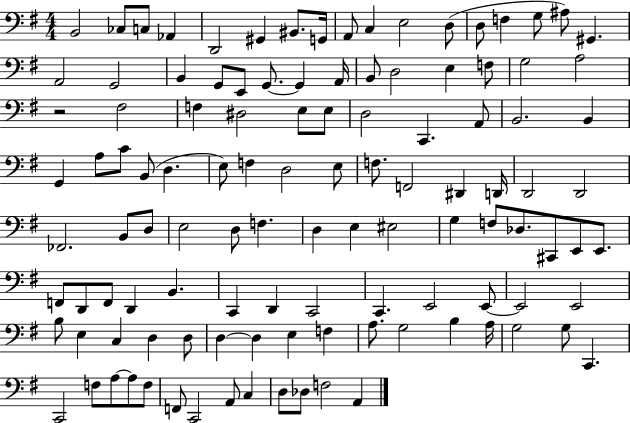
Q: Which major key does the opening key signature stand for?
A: G major